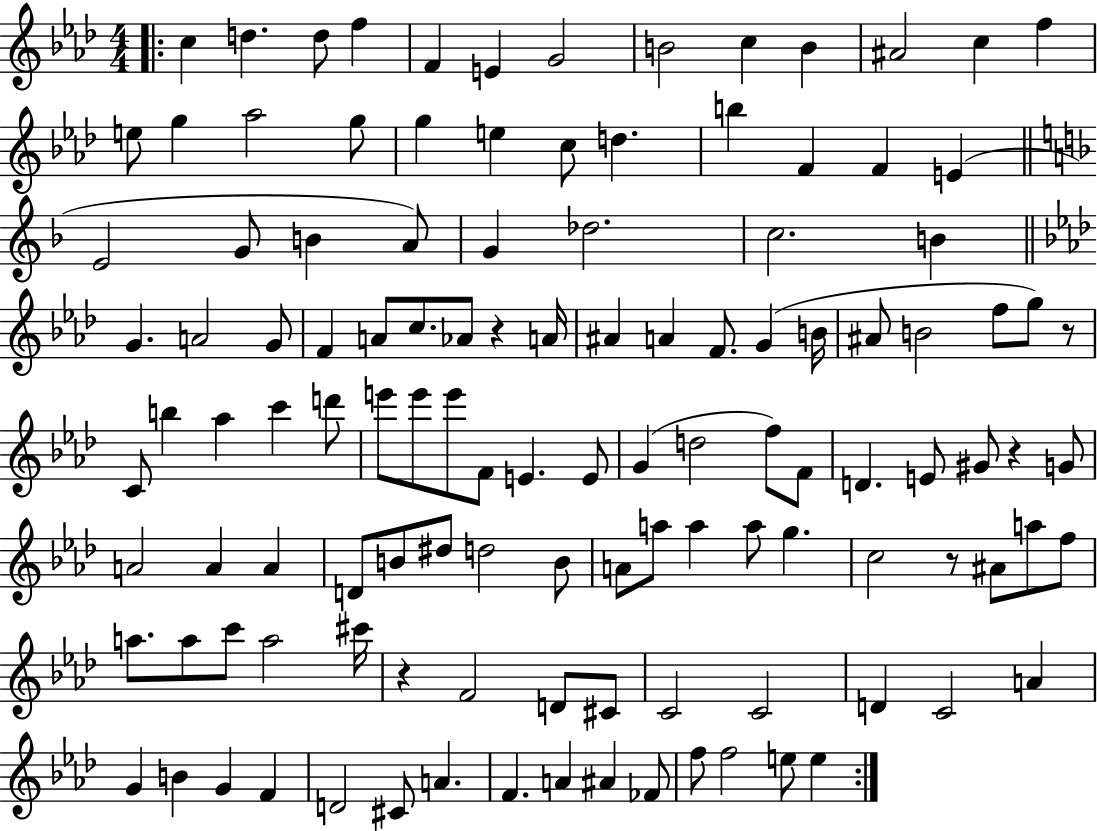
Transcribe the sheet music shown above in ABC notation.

X:1
T:
M:4/4
L:1/8
K:Ab
|: c2 =d3 =d f2 | F2 =E2 G4 | =B4 c2 =B2 | ^A4 c2 f2 |
=e g2 a4 g | g2 =e2 c =d3 | =b2 F2 F2 (=E2 ||
K:F
E4 G =B2 A) | G2 _d6 | c6 =B2 ||
K:Fm
G3 =A4 G | F2 =A c3/2 _A z2 =A/2 | ^A2 =A2 F3/2 (G2 =B/2 | ^A =B4 f g) z |
C =b2 a2 c'2 =d' | =e' =e' =e' F =E3 =E | (G2 =d4 f) F | =D3 =E ^G z2 =G |
=A4 =A2 =A2 | =D =B ^d =d4 =B | =A =a =a2 =a g3 | c4 z ^A =a f |
=a3/2 =a c' =a4 ^c'/2 | z2 F4 =D ^C | C4 C4 | =D2 C4 =A2 |
G2 =B2 G2 F2 | =D4 ^C =A3 | F3 =A2 ^A2 _F | f f4 =e =e2 :|